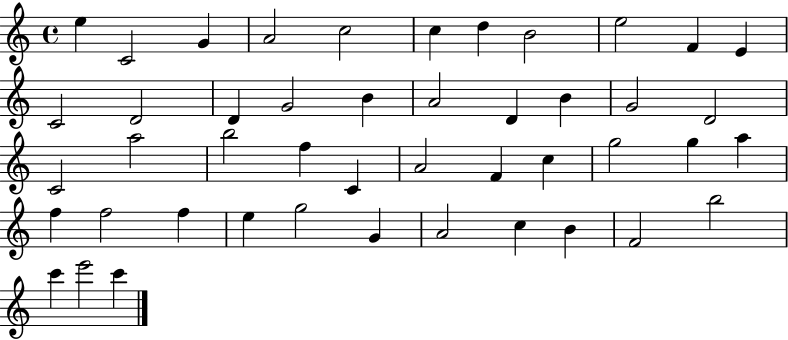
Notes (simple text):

E5/q C4/h G4/q A4/h C5/h C5/q D5/q B4/h E5/h F4/q E4/q C4/h D4/h D4/q G4/h B4/q A4/h D4/q B4/q G4/h D4/h C4/h A5/h B5/h F5/q C4/q A4/h F4/q C5/q G5/h G5/q A5/q F5/q F5/h F5/q E5/q G5/h G4/q A4/h C5/q B4/q F4/h B5/h C6/q E6/h C6/q